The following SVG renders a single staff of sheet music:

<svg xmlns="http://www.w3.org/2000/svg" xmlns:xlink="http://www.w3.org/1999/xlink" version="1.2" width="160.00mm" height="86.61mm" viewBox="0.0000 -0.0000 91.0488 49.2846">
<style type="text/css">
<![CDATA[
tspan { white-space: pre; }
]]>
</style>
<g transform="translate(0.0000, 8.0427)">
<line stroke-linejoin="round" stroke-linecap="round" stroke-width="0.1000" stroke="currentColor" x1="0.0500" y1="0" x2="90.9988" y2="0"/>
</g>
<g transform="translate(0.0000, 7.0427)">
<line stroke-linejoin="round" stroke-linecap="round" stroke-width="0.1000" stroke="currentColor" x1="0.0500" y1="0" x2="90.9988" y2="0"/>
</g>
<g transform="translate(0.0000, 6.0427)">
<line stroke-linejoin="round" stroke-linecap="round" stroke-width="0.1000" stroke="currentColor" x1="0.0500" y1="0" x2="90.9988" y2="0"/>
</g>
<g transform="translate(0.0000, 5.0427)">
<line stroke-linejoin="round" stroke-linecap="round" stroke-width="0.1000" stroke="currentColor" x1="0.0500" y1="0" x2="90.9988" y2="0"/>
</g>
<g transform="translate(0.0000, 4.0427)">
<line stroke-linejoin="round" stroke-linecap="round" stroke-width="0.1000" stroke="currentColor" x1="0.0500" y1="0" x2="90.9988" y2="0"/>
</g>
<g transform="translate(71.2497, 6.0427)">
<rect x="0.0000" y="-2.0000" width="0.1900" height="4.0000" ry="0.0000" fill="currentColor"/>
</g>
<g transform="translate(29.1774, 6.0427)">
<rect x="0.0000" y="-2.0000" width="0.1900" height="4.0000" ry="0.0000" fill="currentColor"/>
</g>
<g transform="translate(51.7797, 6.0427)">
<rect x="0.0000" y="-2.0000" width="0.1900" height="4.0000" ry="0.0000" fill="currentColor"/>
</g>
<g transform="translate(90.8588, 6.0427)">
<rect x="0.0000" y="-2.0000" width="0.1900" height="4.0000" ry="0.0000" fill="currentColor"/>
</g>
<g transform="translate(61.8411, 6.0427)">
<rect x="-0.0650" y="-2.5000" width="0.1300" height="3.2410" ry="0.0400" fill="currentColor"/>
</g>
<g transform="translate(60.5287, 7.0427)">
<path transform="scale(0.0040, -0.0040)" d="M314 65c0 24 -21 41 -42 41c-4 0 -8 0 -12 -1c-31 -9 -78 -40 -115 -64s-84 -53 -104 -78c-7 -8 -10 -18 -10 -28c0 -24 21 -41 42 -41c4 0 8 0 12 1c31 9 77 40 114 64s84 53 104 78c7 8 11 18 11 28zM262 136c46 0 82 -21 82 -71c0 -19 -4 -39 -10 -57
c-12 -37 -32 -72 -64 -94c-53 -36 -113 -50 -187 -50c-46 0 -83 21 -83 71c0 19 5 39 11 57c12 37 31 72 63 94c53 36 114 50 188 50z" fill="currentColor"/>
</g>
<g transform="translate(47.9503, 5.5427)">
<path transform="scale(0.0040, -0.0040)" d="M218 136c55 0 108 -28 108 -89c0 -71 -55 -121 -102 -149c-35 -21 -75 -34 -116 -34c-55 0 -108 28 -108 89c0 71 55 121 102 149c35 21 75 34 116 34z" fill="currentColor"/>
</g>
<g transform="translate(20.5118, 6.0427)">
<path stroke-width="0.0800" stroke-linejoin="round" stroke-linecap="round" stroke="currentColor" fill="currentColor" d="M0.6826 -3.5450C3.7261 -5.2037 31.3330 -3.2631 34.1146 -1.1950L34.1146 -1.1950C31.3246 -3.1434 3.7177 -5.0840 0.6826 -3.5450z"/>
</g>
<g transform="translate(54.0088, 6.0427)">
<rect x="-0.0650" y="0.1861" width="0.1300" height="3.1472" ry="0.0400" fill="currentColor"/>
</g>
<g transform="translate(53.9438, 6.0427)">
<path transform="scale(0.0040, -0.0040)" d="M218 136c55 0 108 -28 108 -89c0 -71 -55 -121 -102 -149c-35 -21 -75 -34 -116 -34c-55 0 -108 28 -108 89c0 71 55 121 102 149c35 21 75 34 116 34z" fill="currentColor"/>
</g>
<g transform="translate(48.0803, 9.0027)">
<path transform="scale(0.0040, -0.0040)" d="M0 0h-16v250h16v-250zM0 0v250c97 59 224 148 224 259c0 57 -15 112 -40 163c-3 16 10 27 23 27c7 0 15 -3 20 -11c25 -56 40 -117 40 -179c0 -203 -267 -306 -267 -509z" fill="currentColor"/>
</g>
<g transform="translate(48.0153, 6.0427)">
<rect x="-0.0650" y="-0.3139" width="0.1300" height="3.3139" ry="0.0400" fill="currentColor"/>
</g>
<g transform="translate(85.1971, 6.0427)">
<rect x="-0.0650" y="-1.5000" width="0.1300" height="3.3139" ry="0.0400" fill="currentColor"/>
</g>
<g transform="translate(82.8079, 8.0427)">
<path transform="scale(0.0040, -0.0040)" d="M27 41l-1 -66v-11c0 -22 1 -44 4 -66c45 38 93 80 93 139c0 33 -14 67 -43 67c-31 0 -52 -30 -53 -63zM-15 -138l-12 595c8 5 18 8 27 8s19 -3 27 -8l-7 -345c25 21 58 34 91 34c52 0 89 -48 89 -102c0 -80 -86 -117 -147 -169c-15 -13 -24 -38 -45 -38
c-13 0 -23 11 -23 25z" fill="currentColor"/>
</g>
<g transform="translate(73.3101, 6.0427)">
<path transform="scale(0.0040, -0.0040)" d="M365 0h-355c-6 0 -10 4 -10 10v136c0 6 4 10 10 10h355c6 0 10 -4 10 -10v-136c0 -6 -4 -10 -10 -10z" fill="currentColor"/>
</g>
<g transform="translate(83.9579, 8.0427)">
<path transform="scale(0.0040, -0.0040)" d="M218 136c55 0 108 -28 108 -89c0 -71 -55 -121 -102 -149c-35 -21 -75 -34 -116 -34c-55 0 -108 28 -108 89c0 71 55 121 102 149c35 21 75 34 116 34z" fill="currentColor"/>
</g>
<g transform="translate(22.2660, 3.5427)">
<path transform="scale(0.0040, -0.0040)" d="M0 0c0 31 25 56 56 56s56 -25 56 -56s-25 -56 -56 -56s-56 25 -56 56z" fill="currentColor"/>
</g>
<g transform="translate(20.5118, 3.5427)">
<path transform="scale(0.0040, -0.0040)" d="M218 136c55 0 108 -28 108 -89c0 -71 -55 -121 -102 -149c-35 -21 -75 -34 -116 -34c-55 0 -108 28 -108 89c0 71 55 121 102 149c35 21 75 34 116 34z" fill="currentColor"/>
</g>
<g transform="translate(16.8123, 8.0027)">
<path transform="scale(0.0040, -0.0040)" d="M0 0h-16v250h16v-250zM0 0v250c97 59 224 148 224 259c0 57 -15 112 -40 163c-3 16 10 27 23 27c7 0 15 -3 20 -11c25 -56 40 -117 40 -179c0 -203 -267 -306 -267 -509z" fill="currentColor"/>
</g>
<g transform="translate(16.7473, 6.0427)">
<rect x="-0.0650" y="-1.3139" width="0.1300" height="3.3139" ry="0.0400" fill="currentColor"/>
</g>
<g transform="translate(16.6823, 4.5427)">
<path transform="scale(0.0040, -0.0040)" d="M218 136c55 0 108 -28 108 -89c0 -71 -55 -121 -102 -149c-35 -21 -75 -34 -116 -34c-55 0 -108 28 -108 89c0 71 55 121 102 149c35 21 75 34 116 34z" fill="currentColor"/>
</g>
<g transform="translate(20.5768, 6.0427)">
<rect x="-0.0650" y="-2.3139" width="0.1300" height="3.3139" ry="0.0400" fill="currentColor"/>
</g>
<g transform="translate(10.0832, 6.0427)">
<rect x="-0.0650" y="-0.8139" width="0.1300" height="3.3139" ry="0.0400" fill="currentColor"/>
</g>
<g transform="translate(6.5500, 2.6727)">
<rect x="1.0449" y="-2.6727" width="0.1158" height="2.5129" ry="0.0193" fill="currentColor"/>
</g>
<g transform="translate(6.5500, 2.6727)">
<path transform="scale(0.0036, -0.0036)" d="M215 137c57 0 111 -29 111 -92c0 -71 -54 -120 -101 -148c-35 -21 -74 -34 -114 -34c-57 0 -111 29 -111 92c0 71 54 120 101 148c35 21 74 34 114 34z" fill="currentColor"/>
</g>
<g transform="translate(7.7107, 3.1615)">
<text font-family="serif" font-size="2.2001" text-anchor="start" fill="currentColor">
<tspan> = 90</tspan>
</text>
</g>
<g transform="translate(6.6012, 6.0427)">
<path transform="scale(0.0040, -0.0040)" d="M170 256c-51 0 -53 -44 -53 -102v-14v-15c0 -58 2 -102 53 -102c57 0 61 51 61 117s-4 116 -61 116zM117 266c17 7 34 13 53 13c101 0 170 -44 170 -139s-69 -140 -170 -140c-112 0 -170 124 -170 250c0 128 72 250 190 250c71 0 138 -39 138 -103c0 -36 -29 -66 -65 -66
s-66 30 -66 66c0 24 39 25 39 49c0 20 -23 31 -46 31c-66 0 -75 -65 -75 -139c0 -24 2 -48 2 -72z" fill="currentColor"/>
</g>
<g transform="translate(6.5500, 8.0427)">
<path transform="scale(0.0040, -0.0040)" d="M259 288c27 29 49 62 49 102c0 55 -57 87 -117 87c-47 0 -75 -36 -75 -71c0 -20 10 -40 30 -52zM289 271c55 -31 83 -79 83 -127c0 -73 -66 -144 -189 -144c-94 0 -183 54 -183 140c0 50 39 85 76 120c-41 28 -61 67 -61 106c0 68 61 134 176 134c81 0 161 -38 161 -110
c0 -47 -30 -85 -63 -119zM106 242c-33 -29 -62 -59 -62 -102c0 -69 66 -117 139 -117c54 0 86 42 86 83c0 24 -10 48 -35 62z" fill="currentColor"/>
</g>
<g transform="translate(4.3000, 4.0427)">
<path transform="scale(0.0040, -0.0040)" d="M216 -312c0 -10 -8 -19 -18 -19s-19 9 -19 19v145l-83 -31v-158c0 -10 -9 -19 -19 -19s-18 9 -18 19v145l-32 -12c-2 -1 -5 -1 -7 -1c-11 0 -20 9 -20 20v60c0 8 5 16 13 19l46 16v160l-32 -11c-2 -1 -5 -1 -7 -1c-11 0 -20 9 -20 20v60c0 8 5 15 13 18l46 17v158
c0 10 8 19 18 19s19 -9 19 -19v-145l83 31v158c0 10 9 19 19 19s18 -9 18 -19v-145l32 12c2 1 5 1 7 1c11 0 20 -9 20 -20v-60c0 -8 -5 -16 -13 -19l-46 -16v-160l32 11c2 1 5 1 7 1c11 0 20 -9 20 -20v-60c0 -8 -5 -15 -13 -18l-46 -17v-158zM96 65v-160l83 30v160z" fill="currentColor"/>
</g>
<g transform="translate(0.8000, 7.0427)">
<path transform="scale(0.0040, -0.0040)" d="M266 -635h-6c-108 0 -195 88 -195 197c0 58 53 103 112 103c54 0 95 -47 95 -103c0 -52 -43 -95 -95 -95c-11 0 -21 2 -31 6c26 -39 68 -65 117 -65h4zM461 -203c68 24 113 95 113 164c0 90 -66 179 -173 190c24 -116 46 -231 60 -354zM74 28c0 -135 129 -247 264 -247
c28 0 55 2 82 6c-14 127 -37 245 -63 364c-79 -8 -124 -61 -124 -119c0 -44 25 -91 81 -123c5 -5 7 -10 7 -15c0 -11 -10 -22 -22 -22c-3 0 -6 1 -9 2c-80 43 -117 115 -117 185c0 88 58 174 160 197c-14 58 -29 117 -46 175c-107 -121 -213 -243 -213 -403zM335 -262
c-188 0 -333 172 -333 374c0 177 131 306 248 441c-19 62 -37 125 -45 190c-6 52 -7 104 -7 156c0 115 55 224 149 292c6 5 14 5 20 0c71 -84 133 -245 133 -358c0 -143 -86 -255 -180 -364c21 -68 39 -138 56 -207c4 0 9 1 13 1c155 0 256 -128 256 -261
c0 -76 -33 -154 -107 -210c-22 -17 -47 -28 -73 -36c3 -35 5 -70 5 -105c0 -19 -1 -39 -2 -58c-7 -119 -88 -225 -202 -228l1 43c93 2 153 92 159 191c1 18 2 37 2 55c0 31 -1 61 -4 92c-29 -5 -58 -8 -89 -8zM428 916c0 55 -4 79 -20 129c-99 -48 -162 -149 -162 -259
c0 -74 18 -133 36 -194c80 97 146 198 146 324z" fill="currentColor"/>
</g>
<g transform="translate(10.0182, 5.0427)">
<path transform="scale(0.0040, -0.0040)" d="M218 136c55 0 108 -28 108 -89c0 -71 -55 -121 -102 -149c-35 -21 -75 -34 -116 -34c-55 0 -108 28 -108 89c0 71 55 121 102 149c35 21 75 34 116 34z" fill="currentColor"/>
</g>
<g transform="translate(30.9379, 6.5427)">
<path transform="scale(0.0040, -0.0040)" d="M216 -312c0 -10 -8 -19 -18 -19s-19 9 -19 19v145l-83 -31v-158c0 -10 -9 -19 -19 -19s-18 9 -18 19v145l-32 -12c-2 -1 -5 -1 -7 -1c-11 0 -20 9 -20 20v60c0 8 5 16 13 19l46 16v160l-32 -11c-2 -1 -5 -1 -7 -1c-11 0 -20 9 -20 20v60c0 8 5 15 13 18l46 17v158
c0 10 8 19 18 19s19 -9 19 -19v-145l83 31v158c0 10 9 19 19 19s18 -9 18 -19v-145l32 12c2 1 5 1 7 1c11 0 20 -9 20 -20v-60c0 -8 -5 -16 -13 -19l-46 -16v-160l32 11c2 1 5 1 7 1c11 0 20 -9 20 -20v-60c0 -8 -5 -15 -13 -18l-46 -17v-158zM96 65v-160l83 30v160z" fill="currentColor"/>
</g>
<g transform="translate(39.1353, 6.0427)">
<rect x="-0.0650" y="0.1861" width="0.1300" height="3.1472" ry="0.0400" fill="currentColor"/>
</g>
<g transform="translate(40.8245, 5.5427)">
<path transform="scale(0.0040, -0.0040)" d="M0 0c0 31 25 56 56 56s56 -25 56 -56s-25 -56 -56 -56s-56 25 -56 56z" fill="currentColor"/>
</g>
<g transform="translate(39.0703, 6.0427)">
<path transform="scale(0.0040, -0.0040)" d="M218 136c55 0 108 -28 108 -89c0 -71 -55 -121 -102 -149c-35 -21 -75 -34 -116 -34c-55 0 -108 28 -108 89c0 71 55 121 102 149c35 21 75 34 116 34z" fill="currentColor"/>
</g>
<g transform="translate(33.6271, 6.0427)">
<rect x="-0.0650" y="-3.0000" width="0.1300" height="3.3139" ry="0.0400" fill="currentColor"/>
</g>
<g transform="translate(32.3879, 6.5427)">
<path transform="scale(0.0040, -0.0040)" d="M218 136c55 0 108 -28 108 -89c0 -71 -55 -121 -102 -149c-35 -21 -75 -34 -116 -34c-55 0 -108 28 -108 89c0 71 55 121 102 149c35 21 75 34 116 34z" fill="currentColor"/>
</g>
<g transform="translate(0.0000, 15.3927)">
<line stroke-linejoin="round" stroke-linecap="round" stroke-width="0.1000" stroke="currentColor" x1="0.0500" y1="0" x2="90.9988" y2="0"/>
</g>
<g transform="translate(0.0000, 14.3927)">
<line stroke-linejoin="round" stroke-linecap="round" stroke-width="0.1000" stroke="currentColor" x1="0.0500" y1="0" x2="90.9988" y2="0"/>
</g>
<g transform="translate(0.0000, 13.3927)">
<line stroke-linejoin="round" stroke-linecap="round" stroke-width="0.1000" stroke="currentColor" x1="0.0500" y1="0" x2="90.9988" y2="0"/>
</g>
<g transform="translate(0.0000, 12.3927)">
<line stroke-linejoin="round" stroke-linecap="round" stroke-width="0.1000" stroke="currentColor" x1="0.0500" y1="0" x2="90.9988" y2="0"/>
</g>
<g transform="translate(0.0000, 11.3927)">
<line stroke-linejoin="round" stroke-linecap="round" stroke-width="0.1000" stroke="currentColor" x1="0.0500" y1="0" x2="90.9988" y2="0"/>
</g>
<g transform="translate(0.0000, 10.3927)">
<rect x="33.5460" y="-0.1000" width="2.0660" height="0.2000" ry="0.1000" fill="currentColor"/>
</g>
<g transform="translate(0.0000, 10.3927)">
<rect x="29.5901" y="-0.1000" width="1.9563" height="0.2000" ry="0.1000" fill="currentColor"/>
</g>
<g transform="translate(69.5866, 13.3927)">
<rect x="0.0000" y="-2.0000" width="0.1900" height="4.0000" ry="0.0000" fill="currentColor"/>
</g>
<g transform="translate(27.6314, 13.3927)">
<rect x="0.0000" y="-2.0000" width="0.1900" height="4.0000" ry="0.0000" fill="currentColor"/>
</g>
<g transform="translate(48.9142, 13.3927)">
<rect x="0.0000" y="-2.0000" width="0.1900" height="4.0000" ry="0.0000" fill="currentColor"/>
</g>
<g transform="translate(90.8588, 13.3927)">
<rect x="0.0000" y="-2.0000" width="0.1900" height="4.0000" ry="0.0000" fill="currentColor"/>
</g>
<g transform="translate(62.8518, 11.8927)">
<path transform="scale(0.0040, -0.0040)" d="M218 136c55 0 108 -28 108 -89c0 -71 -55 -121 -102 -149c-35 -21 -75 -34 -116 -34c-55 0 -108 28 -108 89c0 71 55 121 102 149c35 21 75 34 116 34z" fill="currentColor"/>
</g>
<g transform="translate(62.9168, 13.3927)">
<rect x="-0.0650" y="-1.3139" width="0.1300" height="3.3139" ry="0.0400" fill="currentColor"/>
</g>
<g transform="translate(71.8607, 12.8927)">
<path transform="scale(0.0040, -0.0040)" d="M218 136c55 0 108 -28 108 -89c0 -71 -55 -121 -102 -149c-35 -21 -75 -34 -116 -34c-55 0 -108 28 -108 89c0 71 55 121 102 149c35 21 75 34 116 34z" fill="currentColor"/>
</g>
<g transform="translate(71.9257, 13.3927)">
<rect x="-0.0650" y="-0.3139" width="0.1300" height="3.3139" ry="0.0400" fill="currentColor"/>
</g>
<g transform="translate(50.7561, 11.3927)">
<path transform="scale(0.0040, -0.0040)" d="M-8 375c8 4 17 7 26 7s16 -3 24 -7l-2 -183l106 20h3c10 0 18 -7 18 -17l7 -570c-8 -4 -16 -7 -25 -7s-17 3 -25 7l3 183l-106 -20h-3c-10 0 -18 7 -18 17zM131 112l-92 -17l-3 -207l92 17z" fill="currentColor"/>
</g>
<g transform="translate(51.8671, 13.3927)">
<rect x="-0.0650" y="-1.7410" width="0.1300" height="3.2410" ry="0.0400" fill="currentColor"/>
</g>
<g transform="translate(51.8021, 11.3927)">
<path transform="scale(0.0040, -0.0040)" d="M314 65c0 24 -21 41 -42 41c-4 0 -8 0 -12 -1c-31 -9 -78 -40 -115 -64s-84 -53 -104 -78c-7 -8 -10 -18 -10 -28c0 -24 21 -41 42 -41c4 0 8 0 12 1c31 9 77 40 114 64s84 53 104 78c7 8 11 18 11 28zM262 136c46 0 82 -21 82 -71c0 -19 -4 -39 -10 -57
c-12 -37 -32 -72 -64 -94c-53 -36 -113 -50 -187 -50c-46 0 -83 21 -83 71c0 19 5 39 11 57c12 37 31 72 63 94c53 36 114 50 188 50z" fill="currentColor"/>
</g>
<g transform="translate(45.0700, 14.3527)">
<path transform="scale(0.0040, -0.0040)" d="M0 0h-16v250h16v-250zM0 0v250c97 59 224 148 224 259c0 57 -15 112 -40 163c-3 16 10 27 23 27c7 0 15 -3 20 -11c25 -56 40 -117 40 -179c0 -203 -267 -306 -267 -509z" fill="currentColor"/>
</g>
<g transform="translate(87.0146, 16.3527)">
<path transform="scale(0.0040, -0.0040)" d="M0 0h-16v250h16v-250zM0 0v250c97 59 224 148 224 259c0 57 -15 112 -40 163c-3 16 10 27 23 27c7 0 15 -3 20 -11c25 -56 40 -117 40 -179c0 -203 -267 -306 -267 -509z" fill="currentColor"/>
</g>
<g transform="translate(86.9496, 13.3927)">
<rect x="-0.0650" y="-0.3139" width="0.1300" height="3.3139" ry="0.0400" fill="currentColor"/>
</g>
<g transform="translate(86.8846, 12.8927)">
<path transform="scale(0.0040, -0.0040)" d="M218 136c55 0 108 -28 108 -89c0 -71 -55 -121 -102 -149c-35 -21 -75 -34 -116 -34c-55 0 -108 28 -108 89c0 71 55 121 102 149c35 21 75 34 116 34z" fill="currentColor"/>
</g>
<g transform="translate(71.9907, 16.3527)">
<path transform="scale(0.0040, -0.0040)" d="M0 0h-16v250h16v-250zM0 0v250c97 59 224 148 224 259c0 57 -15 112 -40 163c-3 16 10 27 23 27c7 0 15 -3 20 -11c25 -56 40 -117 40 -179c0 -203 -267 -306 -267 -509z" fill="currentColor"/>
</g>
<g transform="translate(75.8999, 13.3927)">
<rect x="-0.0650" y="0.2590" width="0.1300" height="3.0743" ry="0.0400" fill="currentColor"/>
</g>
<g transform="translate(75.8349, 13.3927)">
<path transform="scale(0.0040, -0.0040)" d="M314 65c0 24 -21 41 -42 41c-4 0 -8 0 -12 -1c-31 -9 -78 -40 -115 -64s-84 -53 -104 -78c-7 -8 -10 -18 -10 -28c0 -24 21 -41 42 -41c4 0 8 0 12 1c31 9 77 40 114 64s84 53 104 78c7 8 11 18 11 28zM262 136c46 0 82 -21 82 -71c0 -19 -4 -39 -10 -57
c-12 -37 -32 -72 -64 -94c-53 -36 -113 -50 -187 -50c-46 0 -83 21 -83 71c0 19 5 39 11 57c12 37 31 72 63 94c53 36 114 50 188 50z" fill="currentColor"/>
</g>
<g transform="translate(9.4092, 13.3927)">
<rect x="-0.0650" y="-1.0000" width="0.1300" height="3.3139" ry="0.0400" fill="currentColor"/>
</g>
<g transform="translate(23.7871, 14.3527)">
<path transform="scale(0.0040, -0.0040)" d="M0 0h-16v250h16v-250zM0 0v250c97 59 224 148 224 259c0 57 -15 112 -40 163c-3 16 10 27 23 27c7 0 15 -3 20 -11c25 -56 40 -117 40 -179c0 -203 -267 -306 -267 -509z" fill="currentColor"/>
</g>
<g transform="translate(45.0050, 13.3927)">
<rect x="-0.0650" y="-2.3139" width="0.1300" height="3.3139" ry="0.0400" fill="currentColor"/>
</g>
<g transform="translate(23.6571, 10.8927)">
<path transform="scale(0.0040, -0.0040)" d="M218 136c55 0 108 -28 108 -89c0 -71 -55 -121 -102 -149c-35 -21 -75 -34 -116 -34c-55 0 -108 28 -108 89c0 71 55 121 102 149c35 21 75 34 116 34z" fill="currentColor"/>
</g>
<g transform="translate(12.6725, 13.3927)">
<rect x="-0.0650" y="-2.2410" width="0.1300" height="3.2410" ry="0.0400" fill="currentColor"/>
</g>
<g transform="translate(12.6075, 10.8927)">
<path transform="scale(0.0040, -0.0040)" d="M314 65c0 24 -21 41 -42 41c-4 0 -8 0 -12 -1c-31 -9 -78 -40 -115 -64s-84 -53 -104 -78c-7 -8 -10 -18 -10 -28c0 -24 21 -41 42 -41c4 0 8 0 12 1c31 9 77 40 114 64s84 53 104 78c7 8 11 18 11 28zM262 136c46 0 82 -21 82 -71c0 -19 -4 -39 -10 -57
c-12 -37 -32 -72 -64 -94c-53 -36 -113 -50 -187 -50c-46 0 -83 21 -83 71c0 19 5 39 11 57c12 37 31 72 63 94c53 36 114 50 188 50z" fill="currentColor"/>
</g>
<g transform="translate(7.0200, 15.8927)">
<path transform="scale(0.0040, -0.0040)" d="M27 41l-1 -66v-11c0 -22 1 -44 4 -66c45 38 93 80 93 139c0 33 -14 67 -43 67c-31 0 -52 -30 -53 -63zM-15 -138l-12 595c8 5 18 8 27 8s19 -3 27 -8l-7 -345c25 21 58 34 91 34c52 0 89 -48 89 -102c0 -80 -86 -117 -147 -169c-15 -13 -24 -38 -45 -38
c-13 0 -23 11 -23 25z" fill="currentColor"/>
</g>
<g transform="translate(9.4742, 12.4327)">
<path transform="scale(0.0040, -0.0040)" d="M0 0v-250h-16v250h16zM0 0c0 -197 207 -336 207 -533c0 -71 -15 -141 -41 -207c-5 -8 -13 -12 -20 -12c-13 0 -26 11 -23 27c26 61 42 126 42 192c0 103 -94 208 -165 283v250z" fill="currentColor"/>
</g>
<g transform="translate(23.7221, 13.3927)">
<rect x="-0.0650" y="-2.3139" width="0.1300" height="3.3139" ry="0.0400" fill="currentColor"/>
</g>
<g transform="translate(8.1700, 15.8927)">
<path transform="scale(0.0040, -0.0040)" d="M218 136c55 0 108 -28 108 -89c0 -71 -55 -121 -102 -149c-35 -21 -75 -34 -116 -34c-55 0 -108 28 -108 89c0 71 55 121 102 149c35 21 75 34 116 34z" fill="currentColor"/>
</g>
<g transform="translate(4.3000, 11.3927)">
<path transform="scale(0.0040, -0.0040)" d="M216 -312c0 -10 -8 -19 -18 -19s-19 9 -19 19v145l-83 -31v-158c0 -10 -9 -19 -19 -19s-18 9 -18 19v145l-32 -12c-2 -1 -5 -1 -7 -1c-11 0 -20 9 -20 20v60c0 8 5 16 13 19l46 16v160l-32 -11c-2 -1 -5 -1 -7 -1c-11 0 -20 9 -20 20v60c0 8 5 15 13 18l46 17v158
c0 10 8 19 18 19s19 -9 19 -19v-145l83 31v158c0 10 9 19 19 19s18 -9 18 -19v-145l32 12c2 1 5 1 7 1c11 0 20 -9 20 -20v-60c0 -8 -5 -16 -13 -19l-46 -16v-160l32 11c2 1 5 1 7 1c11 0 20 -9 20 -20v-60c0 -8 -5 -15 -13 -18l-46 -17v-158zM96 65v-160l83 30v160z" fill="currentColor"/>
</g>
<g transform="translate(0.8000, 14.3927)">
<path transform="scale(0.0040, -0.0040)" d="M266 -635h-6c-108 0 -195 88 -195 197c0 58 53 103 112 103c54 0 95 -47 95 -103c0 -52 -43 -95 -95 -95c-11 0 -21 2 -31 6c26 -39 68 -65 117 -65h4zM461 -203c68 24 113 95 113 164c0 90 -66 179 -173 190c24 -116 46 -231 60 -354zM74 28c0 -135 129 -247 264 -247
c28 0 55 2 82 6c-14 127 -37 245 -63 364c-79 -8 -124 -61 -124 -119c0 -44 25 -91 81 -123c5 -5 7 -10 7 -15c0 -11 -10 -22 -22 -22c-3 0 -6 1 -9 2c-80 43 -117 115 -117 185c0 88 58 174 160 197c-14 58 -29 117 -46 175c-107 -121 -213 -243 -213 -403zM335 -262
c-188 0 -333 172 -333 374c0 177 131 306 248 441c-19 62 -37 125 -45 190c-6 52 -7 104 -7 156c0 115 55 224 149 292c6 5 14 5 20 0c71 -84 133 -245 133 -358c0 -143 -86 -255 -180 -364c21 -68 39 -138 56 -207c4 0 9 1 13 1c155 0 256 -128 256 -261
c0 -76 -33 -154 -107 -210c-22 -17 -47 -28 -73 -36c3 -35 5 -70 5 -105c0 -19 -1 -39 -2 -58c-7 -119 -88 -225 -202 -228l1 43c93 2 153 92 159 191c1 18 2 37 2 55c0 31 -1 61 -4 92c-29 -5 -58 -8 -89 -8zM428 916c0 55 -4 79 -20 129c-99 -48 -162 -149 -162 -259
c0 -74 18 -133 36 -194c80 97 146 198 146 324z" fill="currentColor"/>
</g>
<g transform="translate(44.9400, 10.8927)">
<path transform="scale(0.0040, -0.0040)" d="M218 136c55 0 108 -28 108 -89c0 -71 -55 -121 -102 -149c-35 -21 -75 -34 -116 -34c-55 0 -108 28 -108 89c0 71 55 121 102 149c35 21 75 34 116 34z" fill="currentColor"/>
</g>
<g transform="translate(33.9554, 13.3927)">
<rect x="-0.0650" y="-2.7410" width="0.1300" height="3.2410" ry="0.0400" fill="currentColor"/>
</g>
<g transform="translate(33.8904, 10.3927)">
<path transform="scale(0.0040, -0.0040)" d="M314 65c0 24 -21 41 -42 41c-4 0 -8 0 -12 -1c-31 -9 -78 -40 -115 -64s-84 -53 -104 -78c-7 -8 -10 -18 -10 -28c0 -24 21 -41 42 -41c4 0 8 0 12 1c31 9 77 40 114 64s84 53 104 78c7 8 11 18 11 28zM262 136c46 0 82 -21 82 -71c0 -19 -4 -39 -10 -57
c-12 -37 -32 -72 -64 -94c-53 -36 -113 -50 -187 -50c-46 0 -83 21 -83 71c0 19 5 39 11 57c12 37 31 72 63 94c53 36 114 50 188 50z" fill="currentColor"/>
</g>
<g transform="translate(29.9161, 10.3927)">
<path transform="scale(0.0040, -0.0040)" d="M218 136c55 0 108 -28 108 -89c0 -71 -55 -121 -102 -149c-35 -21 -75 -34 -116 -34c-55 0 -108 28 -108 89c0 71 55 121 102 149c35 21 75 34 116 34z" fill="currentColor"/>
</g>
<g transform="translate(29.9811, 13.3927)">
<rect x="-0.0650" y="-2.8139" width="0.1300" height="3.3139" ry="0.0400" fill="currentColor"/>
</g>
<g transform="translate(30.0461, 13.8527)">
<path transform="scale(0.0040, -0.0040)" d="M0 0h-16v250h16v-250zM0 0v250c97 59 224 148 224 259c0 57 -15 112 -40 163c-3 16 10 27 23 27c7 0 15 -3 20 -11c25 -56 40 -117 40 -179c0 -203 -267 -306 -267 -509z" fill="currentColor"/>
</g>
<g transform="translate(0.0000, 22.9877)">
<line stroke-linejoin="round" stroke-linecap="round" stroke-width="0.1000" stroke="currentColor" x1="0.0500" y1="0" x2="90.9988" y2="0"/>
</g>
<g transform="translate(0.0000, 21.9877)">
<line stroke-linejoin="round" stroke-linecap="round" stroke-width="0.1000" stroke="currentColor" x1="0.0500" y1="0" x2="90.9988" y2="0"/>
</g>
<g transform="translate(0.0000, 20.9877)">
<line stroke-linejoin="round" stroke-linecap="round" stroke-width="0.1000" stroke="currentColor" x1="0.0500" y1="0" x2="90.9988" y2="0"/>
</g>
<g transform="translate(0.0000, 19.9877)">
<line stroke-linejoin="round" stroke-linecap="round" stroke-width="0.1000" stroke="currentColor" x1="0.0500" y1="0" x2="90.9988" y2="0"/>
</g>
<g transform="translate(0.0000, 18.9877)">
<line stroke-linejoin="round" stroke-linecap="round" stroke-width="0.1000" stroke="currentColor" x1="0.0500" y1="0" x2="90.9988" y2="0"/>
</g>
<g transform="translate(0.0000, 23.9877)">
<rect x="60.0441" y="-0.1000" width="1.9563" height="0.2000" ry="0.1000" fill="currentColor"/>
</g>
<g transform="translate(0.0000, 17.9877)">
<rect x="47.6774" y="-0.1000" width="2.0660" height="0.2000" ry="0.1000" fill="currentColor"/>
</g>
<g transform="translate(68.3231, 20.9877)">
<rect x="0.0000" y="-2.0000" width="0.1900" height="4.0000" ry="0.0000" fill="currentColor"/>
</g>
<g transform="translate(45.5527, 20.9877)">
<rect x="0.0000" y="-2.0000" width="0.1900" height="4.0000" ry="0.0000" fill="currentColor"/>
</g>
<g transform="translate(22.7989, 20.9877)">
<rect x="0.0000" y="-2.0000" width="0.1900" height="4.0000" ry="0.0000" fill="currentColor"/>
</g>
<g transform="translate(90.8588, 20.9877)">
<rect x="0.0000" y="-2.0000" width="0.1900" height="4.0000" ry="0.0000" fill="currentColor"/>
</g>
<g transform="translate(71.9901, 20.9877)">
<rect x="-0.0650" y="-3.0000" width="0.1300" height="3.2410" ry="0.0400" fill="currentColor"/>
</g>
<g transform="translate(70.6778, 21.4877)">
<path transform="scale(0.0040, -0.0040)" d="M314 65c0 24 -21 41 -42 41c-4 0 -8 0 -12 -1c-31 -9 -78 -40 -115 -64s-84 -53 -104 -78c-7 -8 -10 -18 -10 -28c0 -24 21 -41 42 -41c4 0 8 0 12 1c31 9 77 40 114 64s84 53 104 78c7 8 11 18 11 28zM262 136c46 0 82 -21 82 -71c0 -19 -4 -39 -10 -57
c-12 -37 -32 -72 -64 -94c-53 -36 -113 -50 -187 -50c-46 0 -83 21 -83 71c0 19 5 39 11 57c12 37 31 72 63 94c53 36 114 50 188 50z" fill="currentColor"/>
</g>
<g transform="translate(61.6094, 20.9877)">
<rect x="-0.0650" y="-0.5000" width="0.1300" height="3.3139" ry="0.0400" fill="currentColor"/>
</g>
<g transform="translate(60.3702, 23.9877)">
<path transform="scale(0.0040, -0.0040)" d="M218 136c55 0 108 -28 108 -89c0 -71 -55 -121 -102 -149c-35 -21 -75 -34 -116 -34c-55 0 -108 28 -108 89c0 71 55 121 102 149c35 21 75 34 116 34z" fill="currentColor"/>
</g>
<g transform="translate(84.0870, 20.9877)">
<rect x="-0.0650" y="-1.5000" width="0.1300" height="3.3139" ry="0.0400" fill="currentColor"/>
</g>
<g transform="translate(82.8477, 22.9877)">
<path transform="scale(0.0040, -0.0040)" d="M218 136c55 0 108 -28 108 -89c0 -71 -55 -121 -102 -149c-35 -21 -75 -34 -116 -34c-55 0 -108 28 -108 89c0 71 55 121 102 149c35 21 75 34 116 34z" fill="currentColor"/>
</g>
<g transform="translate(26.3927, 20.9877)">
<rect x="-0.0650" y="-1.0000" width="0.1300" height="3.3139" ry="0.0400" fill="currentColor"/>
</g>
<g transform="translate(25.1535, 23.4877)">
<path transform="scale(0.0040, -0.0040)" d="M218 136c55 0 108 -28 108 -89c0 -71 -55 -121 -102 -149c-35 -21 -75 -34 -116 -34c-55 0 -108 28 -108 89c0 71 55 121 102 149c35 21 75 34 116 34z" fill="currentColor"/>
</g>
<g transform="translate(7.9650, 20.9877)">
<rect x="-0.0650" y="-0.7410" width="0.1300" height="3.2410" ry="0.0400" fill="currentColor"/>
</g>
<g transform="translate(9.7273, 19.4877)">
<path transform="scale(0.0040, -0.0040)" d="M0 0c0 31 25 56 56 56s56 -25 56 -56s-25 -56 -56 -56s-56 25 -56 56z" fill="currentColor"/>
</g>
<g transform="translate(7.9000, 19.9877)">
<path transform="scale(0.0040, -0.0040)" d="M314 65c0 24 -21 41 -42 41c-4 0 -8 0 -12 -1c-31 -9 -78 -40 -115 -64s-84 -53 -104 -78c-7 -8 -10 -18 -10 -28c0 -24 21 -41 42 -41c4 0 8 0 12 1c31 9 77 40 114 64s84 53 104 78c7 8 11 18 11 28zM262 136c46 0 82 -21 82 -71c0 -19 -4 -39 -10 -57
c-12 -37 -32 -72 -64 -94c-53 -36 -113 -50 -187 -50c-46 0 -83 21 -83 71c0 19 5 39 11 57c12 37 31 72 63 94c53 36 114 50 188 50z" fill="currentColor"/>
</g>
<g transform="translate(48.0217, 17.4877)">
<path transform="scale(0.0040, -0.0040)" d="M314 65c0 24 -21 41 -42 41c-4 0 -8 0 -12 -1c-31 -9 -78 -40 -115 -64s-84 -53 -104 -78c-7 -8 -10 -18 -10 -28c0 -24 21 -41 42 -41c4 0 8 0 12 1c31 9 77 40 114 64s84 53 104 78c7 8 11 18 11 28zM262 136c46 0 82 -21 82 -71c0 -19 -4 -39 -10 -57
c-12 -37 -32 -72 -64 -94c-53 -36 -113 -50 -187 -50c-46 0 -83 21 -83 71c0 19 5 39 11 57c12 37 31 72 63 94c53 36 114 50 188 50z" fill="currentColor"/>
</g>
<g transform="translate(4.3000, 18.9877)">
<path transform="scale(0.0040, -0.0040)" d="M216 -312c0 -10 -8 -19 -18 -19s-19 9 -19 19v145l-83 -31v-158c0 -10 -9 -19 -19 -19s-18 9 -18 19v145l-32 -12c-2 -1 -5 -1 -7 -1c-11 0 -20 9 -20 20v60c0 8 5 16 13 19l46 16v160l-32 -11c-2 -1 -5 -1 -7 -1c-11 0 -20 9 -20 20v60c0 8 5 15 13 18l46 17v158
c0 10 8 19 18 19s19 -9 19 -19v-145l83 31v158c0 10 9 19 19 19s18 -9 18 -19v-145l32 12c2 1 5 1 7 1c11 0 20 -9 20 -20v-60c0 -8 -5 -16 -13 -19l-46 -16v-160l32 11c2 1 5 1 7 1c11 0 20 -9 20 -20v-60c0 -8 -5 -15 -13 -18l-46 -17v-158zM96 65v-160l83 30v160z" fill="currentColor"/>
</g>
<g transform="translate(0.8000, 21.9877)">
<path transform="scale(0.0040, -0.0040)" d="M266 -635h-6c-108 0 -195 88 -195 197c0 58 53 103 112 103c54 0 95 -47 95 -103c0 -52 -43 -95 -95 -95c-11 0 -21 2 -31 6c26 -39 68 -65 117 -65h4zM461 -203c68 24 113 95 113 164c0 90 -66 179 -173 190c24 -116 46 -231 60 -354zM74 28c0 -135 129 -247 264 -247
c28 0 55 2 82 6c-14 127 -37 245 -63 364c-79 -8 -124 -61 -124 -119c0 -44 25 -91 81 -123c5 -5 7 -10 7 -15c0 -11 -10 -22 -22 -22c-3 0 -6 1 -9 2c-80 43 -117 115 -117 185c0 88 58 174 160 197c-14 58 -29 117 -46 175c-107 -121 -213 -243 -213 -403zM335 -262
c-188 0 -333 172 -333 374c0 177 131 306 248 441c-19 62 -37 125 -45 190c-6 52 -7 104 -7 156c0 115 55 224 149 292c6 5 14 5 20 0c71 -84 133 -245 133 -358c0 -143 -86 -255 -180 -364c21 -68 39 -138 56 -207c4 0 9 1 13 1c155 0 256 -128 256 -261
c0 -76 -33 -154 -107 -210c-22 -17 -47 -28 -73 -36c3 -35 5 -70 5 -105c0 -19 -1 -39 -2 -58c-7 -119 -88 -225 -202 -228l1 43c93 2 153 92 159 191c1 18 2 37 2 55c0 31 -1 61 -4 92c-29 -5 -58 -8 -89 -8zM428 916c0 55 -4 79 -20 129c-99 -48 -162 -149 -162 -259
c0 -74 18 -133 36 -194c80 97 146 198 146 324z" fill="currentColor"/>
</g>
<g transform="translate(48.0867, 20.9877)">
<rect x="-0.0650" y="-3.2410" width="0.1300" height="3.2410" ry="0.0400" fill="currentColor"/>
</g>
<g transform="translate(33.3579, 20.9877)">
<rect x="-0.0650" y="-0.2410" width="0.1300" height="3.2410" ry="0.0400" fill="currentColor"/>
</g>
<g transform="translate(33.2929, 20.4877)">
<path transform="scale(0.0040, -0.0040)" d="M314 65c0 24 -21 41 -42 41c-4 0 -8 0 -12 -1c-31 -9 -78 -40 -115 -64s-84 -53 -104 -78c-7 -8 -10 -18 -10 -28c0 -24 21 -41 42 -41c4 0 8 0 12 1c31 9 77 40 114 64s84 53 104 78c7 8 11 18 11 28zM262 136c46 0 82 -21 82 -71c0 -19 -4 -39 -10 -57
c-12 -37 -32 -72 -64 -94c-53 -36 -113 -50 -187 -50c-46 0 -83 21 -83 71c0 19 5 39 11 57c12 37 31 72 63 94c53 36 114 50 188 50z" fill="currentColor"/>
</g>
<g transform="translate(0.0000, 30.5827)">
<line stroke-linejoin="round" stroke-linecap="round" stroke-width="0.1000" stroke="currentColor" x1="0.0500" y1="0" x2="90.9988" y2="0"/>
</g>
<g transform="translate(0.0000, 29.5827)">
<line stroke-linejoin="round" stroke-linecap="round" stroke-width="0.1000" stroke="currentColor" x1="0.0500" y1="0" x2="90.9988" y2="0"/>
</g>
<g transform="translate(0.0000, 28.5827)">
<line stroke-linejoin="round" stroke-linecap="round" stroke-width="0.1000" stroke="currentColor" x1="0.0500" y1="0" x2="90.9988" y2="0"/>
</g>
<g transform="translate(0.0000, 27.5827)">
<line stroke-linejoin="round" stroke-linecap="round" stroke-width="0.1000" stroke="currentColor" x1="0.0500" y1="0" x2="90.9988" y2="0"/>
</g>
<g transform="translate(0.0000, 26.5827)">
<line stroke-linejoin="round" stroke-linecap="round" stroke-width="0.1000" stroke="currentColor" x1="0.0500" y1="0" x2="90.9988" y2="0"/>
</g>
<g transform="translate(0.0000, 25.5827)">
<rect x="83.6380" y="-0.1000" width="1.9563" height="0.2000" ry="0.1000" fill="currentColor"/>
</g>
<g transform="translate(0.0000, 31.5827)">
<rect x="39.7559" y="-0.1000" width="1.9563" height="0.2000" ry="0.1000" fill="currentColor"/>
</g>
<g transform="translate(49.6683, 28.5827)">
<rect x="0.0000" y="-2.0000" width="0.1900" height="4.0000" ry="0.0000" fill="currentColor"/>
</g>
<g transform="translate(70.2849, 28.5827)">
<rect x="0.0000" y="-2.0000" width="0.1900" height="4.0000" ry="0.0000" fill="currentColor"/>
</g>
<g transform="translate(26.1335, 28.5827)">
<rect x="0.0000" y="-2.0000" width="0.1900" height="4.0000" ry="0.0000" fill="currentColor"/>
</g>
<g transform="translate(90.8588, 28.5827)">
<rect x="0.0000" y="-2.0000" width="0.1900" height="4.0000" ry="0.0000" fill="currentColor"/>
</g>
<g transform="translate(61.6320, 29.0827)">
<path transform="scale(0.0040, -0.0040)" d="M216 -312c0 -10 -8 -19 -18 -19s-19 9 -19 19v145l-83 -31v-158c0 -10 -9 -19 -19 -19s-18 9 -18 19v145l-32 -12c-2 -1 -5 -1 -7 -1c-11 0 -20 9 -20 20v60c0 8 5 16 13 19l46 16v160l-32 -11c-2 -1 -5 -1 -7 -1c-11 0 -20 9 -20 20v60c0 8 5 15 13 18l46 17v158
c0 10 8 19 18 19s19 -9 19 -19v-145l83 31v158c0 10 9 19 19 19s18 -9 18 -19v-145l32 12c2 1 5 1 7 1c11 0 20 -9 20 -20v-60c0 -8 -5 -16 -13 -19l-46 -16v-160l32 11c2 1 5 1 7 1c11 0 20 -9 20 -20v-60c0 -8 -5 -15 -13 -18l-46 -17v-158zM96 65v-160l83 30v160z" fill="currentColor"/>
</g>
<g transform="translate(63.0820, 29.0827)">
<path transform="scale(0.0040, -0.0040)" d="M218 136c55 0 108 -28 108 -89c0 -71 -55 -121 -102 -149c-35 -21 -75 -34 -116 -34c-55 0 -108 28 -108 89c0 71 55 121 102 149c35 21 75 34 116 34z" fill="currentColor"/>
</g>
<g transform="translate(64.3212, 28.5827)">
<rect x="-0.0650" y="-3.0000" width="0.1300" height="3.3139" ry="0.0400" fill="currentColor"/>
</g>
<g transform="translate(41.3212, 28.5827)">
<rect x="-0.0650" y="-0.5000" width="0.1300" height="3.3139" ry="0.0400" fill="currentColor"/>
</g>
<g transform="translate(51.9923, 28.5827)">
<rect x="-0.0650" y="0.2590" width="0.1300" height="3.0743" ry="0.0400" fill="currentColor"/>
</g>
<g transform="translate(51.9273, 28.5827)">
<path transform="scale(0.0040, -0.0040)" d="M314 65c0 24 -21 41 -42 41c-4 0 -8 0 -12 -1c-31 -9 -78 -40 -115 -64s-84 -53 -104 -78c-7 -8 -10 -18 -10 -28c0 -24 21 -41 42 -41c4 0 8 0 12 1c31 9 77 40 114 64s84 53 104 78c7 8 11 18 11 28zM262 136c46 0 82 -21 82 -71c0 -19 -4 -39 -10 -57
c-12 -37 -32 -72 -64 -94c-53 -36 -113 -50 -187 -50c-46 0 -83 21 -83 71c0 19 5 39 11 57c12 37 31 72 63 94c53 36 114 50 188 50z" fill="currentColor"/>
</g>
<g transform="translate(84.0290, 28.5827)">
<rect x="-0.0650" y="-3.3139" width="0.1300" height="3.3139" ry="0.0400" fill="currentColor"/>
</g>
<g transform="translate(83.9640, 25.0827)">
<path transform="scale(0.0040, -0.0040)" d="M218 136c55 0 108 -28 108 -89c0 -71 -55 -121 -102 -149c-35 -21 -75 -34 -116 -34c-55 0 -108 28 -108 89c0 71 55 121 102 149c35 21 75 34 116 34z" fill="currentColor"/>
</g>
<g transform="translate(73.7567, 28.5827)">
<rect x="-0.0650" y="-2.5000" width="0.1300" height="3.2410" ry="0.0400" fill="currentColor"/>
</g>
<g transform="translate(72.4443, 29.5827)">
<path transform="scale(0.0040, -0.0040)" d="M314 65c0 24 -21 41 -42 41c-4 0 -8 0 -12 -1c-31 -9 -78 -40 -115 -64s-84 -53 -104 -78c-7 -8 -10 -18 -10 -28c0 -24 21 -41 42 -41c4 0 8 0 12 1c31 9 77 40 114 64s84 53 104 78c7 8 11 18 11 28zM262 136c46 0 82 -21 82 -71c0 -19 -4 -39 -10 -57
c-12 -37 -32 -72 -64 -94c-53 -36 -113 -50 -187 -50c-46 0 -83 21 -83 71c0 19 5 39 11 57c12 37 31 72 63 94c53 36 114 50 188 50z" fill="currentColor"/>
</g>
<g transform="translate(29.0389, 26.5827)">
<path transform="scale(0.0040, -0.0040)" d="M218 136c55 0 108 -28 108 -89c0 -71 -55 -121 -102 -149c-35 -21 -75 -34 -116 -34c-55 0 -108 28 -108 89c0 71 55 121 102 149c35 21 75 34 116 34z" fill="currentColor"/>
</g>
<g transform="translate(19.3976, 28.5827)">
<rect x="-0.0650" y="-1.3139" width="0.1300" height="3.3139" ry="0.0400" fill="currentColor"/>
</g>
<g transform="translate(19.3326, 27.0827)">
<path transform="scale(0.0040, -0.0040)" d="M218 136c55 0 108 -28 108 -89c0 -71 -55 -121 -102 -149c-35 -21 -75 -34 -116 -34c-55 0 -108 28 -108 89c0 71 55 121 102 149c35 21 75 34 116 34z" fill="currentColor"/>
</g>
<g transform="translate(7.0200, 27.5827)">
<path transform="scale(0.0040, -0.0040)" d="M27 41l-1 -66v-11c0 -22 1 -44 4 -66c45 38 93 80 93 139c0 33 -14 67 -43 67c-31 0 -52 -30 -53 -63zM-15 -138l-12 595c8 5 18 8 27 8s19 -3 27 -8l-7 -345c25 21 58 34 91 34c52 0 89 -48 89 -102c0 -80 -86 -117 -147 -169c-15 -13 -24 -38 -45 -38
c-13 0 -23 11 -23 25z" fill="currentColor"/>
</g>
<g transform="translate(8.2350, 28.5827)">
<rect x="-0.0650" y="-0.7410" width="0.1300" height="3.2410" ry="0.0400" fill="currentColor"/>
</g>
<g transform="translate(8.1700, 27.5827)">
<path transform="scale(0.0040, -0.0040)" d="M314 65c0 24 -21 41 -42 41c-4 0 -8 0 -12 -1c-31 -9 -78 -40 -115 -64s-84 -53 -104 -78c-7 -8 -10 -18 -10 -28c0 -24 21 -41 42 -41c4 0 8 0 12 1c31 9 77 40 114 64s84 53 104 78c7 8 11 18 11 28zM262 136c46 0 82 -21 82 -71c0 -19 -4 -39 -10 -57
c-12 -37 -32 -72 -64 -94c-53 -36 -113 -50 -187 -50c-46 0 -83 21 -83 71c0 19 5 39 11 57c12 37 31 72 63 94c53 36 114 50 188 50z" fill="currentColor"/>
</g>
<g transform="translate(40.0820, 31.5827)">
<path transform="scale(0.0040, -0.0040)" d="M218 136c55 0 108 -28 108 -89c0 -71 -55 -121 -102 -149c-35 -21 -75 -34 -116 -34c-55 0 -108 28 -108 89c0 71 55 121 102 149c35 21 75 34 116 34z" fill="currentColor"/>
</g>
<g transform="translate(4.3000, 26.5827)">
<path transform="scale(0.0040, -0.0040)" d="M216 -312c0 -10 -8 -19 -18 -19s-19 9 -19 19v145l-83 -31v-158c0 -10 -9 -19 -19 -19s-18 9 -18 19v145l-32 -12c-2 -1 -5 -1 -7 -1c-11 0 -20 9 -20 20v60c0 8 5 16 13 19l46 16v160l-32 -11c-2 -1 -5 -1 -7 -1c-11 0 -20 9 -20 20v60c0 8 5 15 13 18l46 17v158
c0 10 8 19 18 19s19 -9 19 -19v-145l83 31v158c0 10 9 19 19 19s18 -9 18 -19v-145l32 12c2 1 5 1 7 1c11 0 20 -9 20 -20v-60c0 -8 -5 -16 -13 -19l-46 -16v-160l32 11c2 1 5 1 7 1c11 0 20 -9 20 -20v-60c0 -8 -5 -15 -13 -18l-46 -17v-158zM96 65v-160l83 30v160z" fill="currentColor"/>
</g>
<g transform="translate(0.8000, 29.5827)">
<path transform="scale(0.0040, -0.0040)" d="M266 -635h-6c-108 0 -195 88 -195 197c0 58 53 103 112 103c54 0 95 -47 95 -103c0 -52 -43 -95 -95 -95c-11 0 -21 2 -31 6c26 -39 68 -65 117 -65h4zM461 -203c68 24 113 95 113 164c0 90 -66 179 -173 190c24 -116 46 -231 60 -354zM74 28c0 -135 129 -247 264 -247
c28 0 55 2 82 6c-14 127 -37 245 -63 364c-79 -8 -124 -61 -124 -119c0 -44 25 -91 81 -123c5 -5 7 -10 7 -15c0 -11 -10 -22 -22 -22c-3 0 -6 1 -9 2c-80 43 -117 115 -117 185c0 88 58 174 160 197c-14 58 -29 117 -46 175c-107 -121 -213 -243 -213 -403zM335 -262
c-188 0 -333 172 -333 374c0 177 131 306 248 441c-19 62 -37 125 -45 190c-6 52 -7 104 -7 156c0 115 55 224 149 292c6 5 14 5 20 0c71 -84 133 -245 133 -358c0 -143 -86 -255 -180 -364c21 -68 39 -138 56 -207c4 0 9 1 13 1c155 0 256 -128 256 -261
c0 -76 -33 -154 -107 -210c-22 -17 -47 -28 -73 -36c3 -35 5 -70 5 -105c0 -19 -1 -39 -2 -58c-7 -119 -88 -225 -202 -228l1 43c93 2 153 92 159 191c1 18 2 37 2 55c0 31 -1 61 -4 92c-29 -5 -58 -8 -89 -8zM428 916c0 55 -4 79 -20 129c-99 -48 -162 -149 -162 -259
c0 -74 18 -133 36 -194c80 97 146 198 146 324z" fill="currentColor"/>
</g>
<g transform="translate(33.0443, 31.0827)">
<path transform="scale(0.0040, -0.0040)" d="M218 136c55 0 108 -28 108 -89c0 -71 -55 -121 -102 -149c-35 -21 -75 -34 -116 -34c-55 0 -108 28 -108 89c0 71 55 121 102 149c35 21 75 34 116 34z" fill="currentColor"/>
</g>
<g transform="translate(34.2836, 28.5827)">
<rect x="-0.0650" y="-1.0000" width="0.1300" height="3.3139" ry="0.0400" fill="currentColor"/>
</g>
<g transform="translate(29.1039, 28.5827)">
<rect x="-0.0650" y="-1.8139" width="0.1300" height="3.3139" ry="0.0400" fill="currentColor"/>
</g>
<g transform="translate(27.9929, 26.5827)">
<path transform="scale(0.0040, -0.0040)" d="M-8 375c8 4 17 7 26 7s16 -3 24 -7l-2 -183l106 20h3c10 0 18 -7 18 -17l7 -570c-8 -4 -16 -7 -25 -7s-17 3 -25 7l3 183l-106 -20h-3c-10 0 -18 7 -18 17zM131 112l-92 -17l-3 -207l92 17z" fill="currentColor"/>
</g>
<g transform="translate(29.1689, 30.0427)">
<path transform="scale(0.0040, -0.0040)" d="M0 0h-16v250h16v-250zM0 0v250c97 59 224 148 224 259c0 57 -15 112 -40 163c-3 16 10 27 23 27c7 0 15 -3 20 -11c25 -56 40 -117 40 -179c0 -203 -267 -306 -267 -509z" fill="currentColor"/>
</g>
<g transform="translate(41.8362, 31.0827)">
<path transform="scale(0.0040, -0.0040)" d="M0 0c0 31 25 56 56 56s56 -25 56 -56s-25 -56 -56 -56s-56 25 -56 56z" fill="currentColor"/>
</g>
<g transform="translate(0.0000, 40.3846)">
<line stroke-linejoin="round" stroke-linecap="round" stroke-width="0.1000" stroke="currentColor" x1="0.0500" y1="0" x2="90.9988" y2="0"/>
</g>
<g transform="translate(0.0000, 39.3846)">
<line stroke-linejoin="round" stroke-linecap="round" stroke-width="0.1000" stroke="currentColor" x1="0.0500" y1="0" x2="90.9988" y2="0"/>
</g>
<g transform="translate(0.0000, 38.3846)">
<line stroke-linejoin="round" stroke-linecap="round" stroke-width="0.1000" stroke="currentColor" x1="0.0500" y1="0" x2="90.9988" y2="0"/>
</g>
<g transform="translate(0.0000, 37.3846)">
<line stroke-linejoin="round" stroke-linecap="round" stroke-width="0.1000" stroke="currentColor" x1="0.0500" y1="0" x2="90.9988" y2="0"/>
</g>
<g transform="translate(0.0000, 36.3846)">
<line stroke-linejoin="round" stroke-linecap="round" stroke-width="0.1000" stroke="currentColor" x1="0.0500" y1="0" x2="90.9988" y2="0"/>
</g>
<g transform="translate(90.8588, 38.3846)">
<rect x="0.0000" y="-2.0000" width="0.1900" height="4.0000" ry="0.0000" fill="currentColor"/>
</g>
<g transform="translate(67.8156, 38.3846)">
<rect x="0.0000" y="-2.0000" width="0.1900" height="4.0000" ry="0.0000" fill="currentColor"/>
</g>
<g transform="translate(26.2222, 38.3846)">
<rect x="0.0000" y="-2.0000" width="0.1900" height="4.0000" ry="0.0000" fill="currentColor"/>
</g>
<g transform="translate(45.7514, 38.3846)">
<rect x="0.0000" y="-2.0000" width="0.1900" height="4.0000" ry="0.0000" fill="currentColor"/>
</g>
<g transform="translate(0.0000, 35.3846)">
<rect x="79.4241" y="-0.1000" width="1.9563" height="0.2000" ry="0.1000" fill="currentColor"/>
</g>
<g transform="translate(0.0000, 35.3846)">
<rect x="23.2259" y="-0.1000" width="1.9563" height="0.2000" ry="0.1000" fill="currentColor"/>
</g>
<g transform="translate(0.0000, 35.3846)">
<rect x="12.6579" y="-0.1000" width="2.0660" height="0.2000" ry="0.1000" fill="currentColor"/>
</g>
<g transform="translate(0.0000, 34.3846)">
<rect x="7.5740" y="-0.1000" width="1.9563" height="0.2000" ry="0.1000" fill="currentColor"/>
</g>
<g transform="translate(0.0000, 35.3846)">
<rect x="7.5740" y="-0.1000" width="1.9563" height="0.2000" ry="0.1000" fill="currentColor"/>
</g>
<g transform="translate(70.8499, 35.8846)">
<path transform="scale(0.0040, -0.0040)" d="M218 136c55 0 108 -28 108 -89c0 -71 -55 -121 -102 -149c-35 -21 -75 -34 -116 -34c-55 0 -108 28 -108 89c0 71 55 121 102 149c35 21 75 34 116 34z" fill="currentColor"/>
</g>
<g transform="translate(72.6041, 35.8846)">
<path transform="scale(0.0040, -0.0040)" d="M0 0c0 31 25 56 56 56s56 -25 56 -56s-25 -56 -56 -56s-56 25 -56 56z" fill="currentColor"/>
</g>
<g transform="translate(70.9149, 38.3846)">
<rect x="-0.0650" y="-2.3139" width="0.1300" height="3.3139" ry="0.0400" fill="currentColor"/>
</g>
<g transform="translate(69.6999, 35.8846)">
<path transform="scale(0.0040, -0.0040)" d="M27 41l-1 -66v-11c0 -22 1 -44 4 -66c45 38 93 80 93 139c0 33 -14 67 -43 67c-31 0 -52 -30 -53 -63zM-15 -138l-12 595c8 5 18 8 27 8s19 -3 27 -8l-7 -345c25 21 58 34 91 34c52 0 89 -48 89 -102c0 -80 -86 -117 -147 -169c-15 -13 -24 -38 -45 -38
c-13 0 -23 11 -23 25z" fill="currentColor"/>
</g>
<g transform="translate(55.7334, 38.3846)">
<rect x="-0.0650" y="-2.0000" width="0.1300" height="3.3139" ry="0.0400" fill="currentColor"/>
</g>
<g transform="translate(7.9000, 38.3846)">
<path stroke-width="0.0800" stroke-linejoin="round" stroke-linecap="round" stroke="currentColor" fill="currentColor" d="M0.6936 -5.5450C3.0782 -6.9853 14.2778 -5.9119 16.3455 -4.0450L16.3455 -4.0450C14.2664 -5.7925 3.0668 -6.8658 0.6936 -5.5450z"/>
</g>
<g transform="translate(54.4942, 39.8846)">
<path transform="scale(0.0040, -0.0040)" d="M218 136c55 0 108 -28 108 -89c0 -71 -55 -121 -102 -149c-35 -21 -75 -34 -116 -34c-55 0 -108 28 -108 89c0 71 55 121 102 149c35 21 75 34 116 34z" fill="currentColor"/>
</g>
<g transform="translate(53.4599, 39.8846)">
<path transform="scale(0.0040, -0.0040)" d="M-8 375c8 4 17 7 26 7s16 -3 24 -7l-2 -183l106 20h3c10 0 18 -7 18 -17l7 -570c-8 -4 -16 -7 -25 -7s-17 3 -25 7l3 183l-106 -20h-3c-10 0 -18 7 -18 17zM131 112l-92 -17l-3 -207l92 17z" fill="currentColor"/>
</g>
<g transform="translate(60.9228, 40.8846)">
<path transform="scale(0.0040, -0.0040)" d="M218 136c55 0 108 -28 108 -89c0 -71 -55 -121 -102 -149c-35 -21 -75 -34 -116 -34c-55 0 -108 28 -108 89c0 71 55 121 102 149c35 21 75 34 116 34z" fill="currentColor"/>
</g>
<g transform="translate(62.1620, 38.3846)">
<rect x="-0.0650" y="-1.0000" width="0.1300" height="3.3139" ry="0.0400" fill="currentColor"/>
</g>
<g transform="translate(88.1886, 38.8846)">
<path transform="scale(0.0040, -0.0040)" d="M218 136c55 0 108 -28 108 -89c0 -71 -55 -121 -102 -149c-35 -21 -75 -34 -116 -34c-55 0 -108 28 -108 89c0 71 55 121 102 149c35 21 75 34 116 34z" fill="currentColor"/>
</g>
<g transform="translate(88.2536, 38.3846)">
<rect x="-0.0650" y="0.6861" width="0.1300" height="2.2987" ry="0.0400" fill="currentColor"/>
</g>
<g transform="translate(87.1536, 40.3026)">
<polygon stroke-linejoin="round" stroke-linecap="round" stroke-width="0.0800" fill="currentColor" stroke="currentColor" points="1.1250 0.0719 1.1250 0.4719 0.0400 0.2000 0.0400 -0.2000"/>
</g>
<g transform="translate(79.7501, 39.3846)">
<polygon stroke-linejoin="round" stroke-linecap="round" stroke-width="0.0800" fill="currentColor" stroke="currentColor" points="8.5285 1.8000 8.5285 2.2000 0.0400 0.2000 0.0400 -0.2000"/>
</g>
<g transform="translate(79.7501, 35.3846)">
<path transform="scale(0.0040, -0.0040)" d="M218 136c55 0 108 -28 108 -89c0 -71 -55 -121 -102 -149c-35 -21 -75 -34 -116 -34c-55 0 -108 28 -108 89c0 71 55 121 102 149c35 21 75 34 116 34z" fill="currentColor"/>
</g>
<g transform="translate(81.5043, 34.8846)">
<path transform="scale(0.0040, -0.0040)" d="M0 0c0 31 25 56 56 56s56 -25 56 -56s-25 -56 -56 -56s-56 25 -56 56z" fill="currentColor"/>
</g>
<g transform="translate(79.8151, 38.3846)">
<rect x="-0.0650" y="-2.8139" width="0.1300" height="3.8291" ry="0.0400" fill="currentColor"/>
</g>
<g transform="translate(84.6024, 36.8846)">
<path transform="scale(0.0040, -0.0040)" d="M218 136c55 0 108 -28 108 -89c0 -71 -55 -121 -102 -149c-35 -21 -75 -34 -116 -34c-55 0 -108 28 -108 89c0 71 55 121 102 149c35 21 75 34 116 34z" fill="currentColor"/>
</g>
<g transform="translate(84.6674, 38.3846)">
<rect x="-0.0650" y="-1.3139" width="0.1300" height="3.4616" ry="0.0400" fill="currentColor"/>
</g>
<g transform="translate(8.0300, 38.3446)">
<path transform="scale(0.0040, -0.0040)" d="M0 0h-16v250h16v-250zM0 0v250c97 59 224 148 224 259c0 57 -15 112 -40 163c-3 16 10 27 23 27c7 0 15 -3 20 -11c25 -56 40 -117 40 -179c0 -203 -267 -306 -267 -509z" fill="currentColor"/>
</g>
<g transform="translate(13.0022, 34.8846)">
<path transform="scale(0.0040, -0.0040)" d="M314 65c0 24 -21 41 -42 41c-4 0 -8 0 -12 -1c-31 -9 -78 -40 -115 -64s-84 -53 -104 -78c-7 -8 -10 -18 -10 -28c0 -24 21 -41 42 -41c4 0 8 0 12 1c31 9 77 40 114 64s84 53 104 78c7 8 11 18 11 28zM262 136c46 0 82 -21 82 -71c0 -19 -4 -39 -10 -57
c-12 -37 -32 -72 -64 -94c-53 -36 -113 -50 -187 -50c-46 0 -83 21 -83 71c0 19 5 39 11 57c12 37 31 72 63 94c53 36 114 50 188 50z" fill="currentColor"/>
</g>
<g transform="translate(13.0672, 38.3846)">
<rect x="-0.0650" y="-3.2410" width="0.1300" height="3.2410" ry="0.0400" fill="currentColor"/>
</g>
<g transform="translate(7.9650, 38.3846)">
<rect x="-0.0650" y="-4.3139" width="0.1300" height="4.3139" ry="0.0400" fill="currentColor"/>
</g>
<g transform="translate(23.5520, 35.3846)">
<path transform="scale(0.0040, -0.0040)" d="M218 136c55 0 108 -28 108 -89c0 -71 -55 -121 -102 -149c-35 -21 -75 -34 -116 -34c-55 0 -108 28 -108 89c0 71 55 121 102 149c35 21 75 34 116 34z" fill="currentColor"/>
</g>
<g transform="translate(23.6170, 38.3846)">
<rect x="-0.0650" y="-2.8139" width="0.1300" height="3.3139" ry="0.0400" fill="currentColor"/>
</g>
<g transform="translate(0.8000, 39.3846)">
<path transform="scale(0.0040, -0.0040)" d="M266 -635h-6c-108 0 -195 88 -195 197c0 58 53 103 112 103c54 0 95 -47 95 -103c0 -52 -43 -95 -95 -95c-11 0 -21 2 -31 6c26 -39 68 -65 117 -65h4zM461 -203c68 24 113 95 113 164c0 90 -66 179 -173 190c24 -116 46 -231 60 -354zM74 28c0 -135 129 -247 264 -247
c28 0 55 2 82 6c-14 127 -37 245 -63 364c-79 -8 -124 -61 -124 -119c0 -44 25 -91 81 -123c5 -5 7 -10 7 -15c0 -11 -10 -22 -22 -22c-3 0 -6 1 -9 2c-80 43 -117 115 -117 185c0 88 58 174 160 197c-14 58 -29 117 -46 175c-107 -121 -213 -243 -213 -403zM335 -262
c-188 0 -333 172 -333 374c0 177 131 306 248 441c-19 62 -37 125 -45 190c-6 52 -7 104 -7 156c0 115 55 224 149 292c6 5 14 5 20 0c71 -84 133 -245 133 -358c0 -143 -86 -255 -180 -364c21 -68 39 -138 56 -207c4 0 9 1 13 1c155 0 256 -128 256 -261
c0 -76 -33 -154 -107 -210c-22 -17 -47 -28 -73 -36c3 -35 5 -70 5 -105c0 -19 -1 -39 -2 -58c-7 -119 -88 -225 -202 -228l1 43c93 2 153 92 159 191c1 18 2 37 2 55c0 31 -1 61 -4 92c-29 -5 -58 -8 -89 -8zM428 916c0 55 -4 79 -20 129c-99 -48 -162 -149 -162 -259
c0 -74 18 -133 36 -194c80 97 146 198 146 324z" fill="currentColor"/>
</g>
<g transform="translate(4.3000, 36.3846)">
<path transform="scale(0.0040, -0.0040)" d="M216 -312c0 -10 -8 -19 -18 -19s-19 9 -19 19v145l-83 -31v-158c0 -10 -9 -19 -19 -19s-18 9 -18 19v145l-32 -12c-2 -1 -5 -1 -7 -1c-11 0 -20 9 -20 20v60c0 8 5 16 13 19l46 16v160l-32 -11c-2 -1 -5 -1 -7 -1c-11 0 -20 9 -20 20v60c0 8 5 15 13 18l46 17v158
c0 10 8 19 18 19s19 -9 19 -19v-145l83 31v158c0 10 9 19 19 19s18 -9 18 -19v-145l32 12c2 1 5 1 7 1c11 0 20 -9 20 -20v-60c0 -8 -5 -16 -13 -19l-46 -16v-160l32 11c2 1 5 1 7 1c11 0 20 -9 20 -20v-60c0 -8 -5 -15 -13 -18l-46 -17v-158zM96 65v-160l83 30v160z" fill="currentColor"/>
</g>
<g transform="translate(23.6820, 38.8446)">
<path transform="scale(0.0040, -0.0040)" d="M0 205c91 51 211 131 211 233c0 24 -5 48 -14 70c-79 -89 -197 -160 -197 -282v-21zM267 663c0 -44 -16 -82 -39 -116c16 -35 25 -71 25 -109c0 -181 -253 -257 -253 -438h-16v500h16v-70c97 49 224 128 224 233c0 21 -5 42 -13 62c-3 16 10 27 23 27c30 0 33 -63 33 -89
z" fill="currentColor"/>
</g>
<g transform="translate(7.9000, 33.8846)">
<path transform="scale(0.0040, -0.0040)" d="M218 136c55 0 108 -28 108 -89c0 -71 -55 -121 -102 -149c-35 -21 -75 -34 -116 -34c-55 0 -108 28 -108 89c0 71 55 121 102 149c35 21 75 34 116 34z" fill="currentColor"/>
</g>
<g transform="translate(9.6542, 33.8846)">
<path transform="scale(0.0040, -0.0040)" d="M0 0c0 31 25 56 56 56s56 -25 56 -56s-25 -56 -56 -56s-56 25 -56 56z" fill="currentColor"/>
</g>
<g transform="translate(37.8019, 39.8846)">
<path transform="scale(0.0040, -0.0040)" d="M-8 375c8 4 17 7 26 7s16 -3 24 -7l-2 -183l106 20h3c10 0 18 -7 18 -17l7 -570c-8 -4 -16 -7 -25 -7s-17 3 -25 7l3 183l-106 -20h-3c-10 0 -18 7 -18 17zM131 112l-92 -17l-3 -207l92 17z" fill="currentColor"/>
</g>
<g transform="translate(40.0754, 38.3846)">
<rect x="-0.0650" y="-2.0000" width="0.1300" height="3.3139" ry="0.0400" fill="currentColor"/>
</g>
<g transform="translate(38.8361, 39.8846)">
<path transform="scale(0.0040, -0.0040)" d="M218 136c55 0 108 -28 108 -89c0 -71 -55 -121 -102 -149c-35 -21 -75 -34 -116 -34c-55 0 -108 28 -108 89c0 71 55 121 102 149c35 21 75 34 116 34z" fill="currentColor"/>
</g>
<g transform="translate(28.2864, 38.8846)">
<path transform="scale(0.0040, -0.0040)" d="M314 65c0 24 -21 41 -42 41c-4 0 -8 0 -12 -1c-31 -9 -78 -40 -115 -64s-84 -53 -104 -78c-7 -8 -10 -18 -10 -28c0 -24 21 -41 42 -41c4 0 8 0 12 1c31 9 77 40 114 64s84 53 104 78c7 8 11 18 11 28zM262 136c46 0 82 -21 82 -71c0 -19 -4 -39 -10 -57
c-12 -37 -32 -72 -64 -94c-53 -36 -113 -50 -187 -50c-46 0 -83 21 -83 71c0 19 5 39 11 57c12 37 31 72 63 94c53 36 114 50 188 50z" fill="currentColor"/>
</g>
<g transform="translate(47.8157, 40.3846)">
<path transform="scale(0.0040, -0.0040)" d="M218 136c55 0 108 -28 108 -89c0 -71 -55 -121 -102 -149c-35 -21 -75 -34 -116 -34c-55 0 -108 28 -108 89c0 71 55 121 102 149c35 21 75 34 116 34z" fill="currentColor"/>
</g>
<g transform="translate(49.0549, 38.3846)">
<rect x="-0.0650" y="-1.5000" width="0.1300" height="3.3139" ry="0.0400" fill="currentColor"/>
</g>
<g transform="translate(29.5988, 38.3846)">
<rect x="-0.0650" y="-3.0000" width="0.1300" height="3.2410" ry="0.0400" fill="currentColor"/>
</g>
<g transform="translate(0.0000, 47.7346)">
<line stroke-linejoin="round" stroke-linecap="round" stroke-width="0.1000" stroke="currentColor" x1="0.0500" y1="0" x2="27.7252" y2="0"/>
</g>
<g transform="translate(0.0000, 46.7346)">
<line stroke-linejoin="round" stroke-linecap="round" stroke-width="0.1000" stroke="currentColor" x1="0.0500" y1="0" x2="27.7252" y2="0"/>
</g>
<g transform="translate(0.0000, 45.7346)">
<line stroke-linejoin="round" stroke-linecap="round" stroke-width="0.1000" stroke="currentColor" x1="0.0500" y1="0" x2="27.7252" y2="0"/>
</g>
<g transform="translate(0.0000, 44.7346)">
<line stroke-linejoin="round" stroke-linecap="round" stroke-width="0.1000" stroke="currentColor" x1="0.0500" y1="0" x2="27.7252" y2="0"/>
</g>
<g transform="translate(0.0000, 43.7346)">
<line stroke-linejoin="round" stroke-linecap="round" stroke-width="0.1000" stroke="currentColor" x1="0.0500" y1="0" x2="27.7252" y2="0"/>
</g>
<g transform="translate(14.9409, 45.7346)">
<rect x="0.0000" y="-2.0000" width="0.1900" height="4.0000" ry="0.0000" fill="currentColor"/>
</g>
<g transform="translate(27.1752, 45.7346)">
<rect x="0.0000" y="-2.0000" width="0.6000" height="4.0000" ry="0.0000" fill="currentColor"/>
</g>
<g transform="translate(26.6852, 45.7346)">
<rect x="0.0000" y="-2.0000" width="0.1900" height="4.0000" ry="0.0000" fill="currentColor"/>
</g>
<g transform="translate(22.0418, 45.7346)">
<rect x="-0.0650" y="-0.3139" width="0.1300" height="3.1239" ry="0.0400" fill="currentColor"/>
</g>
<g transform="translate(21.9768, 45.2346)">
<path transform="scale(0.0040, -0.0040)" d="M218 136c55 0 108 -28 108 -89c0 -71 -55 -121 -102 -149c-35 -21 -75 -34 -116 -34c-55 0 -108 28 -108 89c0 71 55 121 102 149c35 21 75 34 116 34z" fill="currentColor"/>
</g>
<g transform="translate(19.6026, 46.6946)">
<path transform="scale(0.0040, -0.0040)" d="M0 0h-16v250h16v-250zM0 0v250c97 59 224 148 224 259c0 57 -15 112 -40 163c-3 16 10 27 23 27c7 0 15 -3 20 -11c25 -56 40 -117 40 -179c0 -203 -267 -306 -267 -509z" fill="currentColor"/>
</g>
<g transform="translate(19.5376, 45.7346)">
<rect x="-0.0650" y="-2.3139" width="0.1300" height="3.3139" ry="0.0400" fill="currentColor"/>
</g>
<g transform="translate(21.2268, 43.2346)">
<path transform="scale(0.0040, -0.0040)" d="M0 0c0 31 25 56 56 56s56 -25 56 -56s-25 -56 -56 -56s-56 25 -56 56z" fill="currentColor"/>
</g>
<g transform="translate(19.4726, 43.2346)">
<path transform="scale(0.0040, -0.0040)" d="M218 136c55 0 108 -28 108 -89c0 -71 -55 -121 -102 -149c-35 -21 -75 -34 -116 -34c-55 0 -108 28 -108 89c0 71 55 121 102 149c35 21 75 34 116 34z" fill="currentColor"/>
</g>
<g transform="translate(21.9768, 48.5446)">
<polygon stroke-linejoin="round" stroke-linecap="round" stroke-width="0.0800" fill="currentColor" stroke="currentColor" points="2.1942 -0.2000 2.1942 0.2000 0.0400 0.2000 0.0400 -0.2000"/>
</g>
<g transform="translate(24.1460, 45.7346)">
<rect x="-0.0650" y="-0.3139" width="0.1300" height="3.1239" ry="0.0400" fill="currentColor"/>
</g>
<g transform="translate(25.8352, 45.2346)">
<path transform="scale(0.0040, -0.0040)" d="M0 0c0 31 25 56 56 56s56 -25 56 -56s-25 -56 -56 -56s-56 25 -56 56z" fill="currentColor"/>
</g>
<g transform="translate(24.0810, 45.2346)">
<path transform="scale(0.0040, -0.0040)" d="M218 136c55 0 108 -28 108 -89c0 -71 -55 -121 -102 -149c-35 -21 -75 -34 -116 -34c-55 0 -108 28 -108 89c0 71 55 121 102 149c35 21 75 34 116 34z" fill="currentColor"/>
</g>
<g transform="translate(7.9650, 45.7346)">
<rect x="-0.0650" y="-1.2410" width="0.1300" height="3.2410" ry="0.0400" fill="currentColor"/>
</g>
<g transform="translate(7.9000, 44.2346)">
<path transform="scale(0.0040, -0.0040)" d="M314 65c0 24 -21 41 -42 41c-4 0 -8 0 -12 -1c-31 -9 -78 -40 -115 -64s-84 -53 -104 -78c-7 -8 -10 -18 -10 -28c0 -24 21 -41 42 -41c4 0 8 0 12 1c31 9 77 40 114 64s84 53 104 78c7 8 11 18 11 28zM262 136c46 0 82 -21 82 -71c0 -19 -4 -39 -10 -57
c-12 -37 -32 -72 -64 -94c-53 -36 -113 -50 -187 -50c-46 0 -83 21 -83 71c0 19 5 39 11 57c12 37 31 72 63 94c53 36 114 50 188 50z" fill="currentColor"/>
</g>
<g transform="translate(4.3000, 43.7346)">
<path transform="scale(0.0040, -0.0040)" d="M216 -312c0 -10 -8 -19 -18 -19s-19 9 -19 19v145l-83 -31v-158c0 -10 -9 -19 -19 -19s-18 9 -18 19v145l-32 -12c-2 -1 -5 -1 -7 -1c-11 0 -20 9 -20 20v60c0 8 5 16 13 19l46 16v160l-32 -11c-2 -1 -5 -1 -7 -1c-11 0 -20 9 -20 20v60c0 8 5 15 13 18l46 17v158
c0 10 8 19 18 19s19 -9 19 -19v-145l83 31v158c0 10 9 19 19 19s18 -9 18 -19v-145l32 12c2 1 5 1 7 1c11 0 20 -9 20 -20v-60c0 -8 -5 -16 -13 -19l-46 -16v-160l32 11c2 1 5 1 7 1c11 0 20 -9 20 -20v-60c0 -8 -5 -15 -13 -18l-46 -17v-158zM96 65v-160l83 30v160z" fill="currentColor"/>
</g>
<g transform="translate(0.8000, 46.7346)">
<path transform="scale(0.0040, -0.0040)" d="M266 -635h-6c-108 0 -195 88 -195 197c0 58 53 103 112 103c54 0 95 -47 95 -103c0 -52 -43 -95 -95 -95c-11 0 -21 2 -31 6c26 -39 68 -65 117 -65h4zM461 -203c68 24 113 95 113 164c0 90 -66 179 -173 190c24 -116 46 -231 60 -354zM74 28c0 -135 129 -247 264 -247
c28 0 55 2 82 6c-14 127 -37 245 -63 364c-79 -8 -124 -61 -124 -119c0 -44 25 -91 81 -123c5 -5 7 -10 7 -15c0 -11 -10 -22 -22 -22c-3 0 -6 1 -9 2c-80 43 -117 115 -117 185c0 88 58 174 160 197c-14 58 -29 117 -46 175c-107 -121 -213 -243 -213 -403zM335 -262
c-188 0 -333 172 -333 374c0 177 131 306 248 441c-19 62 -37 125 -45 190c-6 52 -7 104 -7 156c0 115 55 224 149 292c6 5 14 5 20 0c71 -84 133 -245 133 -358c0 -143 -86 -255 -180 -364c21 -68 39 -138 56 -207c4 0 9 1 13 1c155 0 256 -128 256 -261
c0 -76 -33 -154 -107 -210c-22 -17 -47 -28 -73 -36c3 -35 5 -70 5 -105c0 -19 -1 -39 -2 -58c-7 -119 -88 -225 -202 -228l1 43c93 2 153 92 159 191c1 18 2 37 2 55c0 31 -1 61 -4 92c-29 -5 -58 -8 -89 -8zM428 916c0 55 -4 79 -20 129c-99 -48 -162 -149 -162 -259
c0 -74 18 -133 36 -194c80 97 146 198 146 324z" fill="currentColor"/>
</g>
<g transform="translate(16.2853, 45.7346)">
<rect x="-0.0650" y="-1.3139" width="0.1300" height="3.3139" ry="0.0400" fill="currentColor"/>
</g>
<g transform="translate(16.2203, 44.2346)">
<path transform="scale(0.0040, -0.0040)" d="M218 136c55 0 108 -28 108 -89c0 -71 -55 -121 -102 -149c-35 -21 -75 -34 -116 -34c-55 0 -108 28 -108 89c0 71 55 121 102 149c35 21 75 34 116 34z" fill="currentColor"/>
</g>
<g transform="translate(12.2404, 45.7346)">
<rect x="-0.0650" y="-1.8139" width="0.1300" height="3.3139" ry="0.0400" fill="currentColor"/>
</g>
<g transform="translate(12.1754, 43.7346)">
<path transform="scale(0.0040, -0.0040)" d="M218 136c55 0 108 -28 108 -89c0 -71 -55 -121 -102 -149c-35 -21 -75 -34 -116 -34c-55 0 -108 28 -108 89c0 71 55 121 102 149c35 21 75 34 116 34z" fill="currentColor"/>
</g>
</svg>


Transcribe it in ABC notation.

X:1
T:
M:6/8
L:1/8
Q:1/4=90
K:G
d2 e (g3 | ^A2 B3 c | B2) G4 | z4 _E2 |
_D g4 g | a a4 g | =f4 e2 | c B4 c |
d6 | D2 c4 | b4 C2 | A4 E2 |
_d4 e2 | =f D2 C3 | B4 ^A2 | G4 b2 |
(d'3/2 b4 a/2) | A4 =F2 | E2 =F2 D2 | _g3 a3/2 e A/2 |
e4 f2 | e2 g3/2 c c3/2 |]